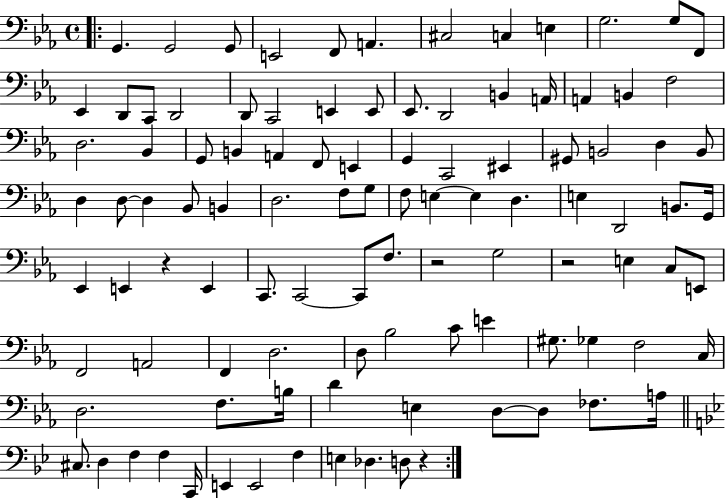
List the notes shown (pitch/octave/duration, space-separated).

G2/q. G2/h G2/e E2/h F2/e A2/q. C#3/h C3/q E3/q G3/h. G3/e F2/e Eb2/q D2/e C2/e D2/h D2/e C2/h E2/q E2/e Eb2/e. D2/h B2/q A2/s A2/q B2/q F3/h D3/h. Bb2/q G2/e B2/q A2/q F2/e E2/q G2/q C2/h E#2/q G#2/e B2/h D3/q B2/e D3/q D3/e D3/q Bb2/e B2/q D3/h. F3/e G3/e F3/e E3/q E3/q D3/q. E3/q D2/h B2/e. G2/s Eb2/q E2/q R/q E2/q C2/e. C2/h C2/e F3/e. R/h G3/h R/h E3/q C3/e E2/e F2/h A2/h F2/q D3/h. D3/e Bb3/h C4/e E4/q G#3/e. Gb3/q F3/h C3/s D3/h. F3/e. B3/s D4/q E3/q D3/e D3/e Fb3/e. A3/s C#3/e. D3/q F3/q F3/q C2/s E2/q E2/h F3/q E3/q Db3/q. D3/e R/q